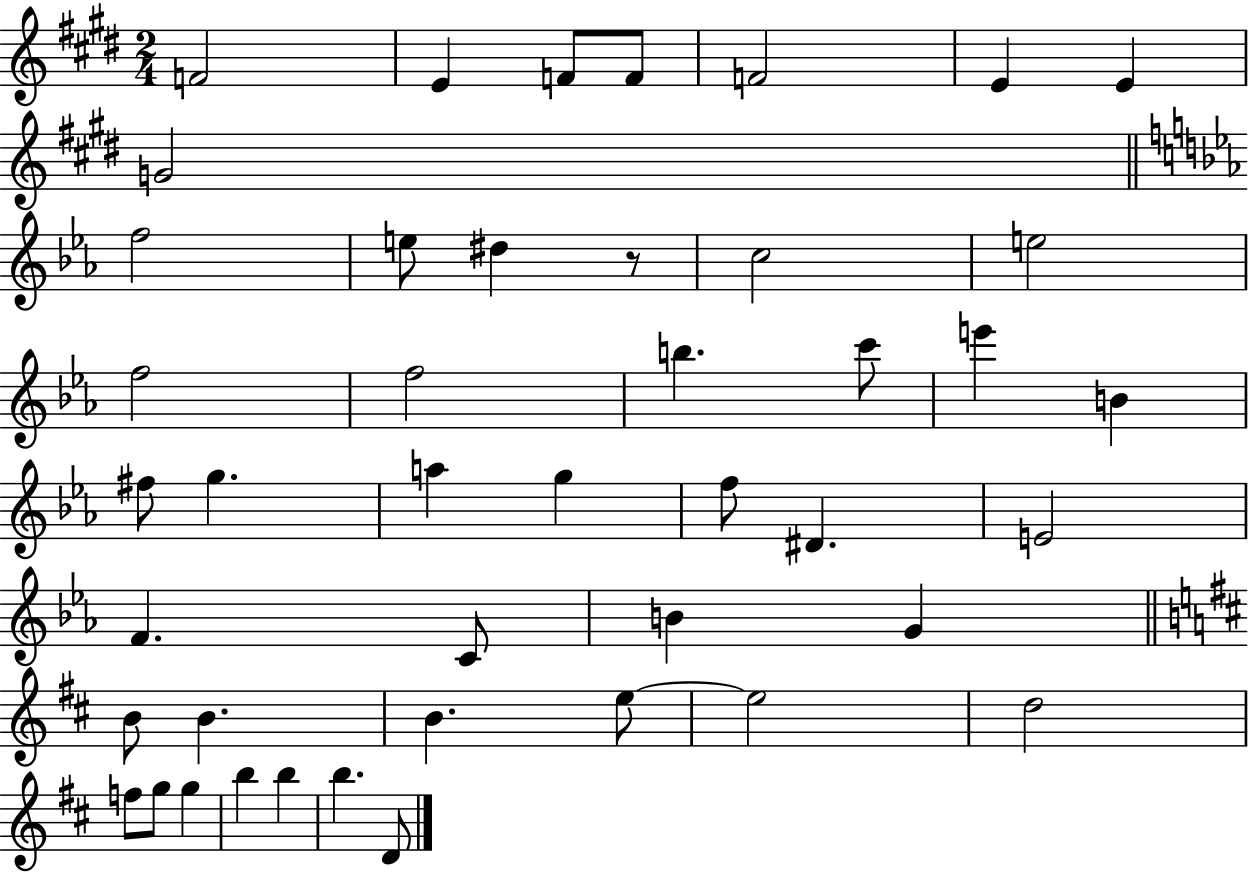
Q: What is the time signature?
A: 2/4